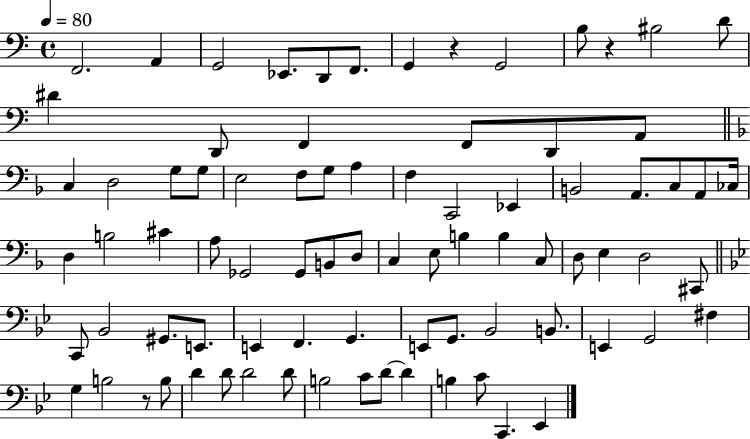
X:1
T:
M:C
L:1/8
Q:1/4=80
K:C clef=bass
F,,6 A,,2 | G,,4 _E,,3/2 D,, F,,3/2 | G,,2 z2 G,,4 | B, z2 ^B,4 D |
^D2 =D,, F,,2 F,, =D,, A,, ||
K:F clef=bass
C,2 D,4 G, G, | E,4 F, G, A,2 | F,2 C,,4 _E,,2 | =B,,4 A,,3/2 C, A,, _C,/2 |
D,2 =B,4 ^C2 | A, _G,,4 _G,, =B,, D, | C,2 E, =B,2 =B,2 C, | D, E,2 D,4 ^C,, ||
K:Bb clef=bass
C,, B,,4 ^G,,3/2 =E,,3/2 | =E,,2 F,,3 G,,3 | =E,, G,,3/2 B,,4 =B,,3/2 | =E,,2 G,,4 ^F,2 |
G,2 =B,4 z =B, | D2 D D4 D | =B,4 C D- D2 | =B,2 C C,,3 E,,2 |]